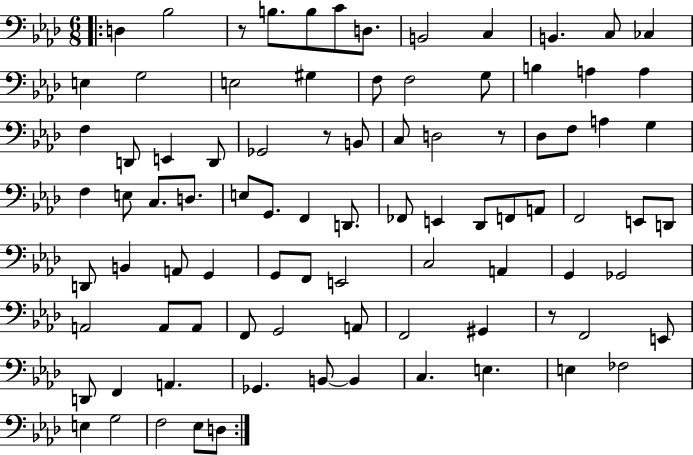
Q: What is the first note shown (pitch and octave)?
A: D3